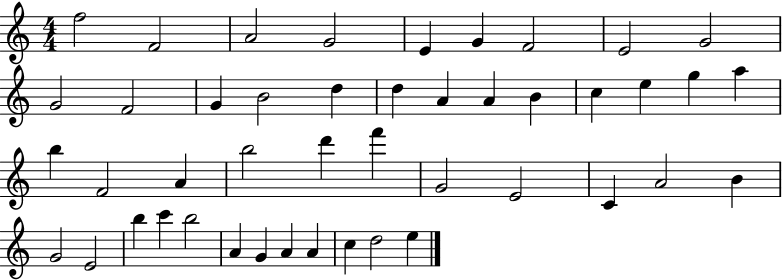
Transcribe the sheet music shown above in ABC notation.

X:1
T:
M:4/4
L:1/8
K:C
f4 F4 | A4 G4 | E2 G2 F4 | E4 G4 |
G4 F4 | G2 B4 d2 | d2 A2 A2 B2 | c2 e2 g2 a2 |
b2 F4 A2 | b4 d'2 f'2 | G4 E4 | C2 A4 B2 |
G4 E4 | b2 c'2 b4 | A2 G2 A2 A2 | c2 d4 e2 |]